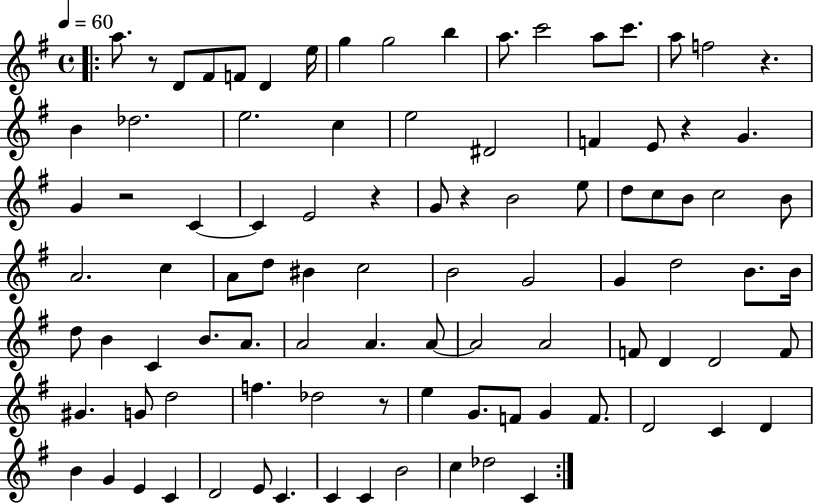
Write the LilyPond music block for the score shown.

{
  \clef treble
  \time 4/4
  \defaultTimeSignature
  \key g \major
  \tempo 4 = 60
  \repeat volta 2 { \bar ".|:" a''8. r8 d'8 fis'8 f'8 d'4 e''16 | g''4 g''2 b''4 | a''8. c'''2 a''8 c'''8. | a''8 f''2 r4. | \break b'4 des''2. | e''2. c''4 | e''2 dis'2 | f'4 e'8 r4 g'4. | \break g'4 r2 c'4~ | c'4 e'2 r4 | g'8 r4 b'2 e''8 | d''8 c''8 b'8 c''2 b'8 | \break a'2. c''4 | a'8 d''8 bis'4 c''2 | b'2 g'2 | g'4 d''2 b'8. b'16 | \break d''8 b'4 c'4 b'8. a'8. | a'2 a'4. a'8~ | a'2 a'2 | f'8 d'4 d'2 f'8 | \break gis'4. g'8 d''2 | f''4. des''2 r8 | e''4 g'8. f'8 g'4 f'8. | d'2 c'4 d'4 | \break b'4 g'4 e'4 c'4 | d'2 e'8 c'4. | c'4 c'4 b'2 | c''4 des''2 c'4 | \break }
}